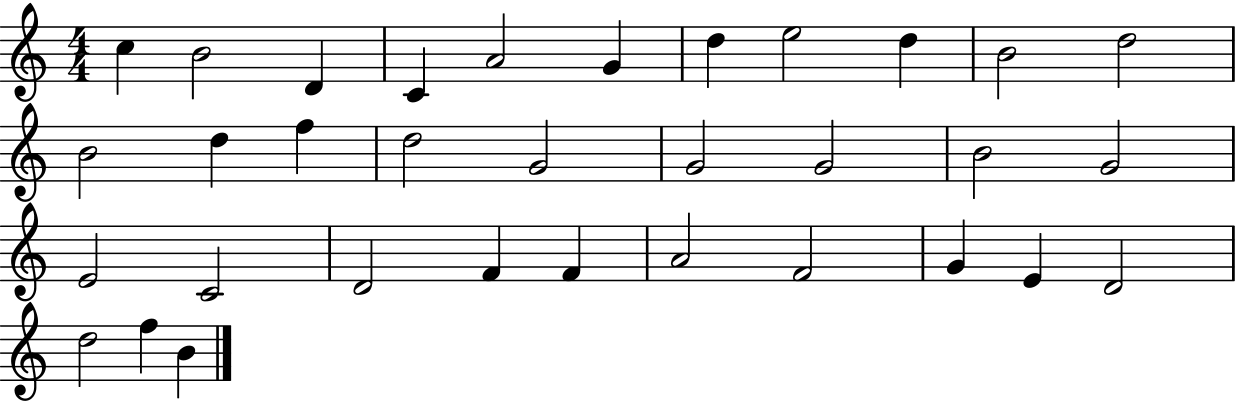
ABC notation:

X:1
T:
M:4/4
L:1/8
K:C
c2 B4 D2 | C2 A4 G2 | d2 e4 d2 | B4 d4 |
B4 d2 f2 | d4 G4 | G4 G4 | B4 G4 |
E4 C4 | D4 F2 F2 | A4 F4 | G2 E2 D4 |
d4 f2 B2 |]